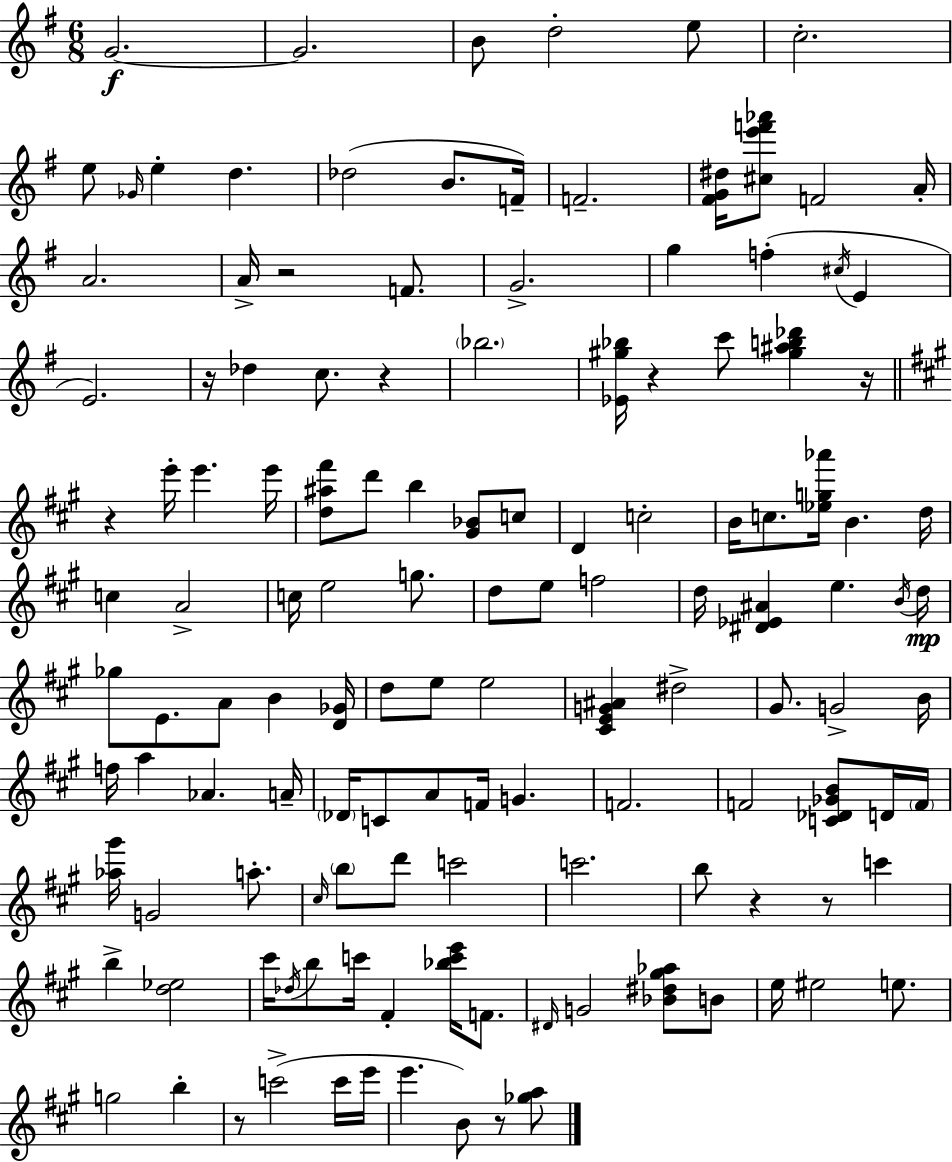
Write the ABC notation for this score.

X:1
T:
M:6/8
L:1/8
K:G
!f!G6- | G6 | B .d4 e | .c6 |
e {_G/2} .e2 d3 | (_d4 B3/2 !tenuto!=F/2) | !tenuto!=F6 | [FG^d]/2 [^ce'=f'_a'] =F4 .=A/2 |
A6 | !accent!A/2 z4 =F3/2 | !accent!G6 | g2 (.=f2 {/^c/2} E2 |
E6) | z/2 _d2 c3/2 z2 | _b6 | [_E^g_b]/2 z2 c' [^g^a=b_d']2 z/2 ||
K:A
z2 .e'/2 e'3 e'/2 | [d^af'] d' b2 [G_B] =c | D2 .=c4 | B/2 =c3/2 [_e=g_a']/2 B3 d/2 |
=c2 !accent!A4 | =c/2 e4 =g3/2 | d e =f4 | d/2 [^D_E^A]2 =e3 {/B/2} !mp!=d/2 |
_g E3/2 A B2 [D_G]/2 | d e e4 | [CE=G^A]2 !accent!^d4 | G3/2 !accent!=G4 B/2 |
=f/2 a2 _A3 !tenuto!=A/2 | _D/2 =C A =F/2 =G3 | =F6 | =F4 [=C_D_GB] =D/2 =F/2 |
[_ag']/2 =G4 .=a3/2 | {c/2} b d' =c'4 | =c'6 | b z2 z =c'2 |
!accent!b2 [d_e]4 | c'/2 {/_d/2} b =c'/2 .F2 [_b=c'e']/2 =F3/2 | {^D/2} =G4 [_B^d^g_a] =B | e/2 ^e4 =e3/2 |
=g4 .b2 | z (!accent!=c'4 =c'/2 e'/2 | e'3 B) z [_ga] |]